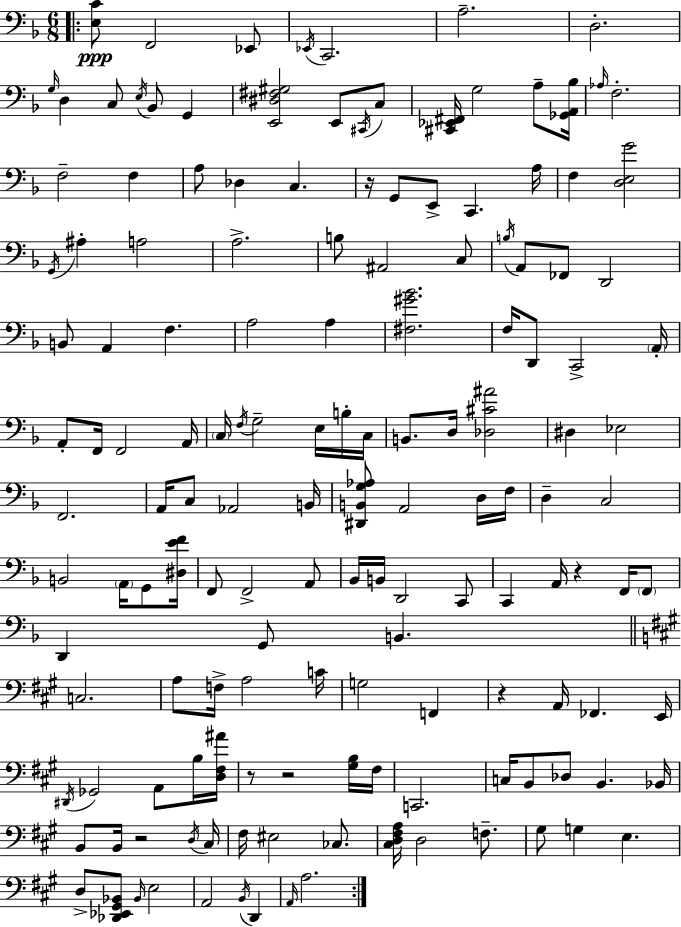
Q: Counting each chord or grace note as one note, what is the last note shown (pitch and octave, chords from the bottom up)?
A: A3